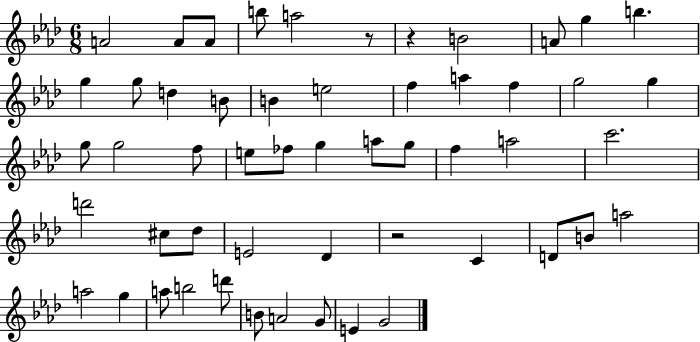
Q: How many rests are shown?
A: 3